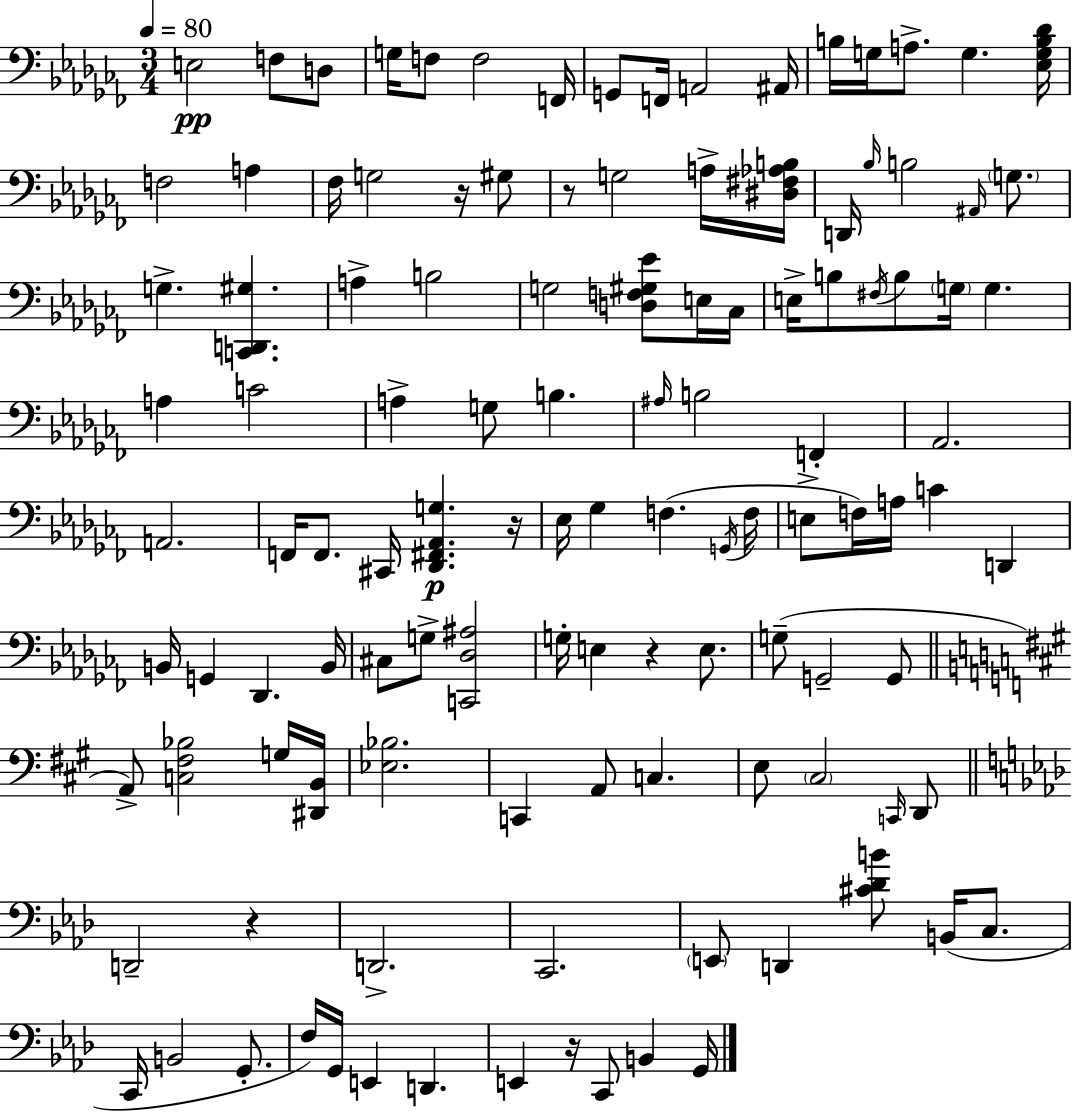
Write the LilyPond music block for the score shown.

{
  \clef bass
  \numericTimeSignature
  \time 3/4
  \key aes \minor
  \tempo 4 = 80
  e2\pp f8 d8 | g16 f8 f2 f,16 | g,8 f,16 a,2 ais,16 | b16 g16 a8.-> g4. <ees g b des'>16 | \break f2 a4 | fes16 g2 r16 gis8 | r8 g2 a16-> <dis fis aes b>16 | d,16 \grace { bes16 } b2 \grace { ais,16 } \parenthesize g8. | \break g4.-> <c, d, gis>4. | a4-> b2 | g2 <d f gis ees'>8 e16 ces16 | e16-> b8 \acciaccatura { fis16 } b8 \parenthesize g16 g4. | \break a4 c'2 | a4-> g8 b4. | \grace { ais16 } b2 f,4-. | aes,2. | \break a,2. | f,16 f,8. cis,16 <des, fis, aes, g>4.\p r16 | ees16 ges4 f4.( \acciaccatura { g,16 } f16 | e8-> f16) a16 c'4 d,4 | \break b,16 g,4 des,4. b,16 | cis8 g8-> <c, des ais>2 | g16-. e4 r4 e8. | g8--( g,2-- g,8 | \break \bar "||" \break \key a \major a,8->) <c fis bes>2 g16 <dis, b,>16 | <ees bes>2. | c,4 a,8 c4. | e8 \parenthesize cis2 \grace { c,16 } d,8 | \break \bar "||" \break \key aes \major d,2-- r4 | d,2.-> | c,2. | \parenthesize e,8 d,4 <cis' des' b'>8 b,16( c8. | \break c,16 b,2 g,8.-. | f16) g,16 e,4 d,4. | e,4 r16 c,8 b,4 g,16 | \bar "|."
}